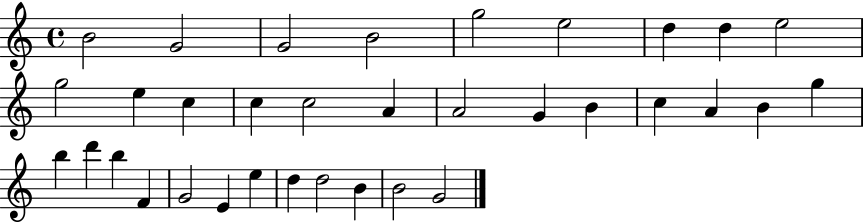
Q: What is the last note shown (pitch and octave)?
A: G4